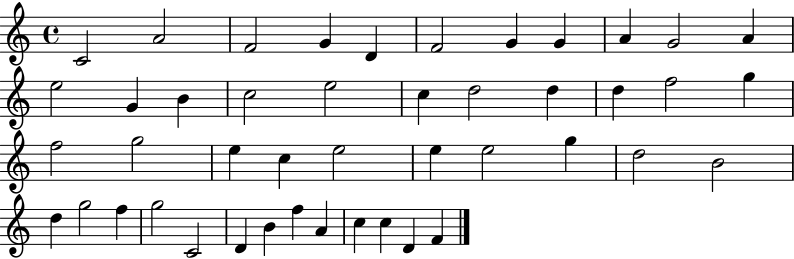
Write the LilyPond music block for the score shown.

{
  \clef treble
  \time 4/4
  \defaultTimeSignature
  \key c \major
  c'2 a'2 | f'2 g'4 d'4 | f'2 g'4 g'4 | a'4 g'2 a'4 | \break e''2 g'4 b'4 | c''2 e''2 | c''4 d''2 d''4 | d''4 f''2 g''4 | \break f''2 g''2 | e''4 c''4 e''2 | e''4 e''2 g''4 | d''2 b'2 | \break d''4 g''2 f''4 | g''2 c'2 | d'4 b'4 f''4 a'4 | c''4 c''4 d'4 f'4 | \break \bar "|."
}